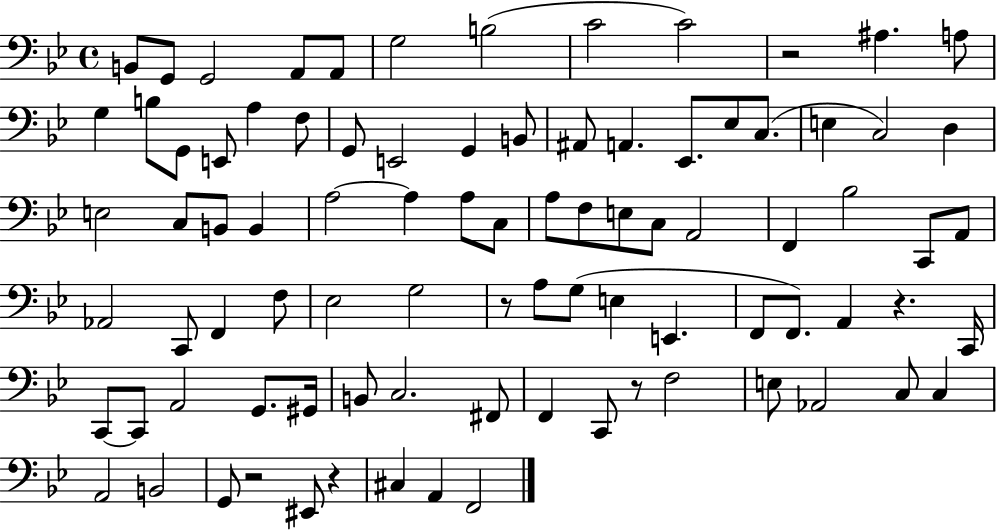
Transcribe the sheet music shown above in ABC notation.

X:1
T:
M:C
L:1/8
K:Bb clef=bass
=B,, G,, G,,4 A,, A,, | G,4 (=B,4 | C4 C4) | z4 ^A,3 =A, |
G,2 =B, G,, =E,, A,2 F, | G,, =E,,4 G,,2 =B,, | ^A,, =A,,3 E,,3/2 E, (C,3/2 | =E,2 C,4) D,2 |
=E,4 C, =B,, =B,,2 | A,4- A,2 A, C, | A, F, =E, C, A,,4 | F,,2 B,4 C,, A,, |
_A,,4 C,, F,,2 F, | E,4 G,4 | z A, (G, =E,2 =E,,3 | F,, F,,3/2) A,,2 z3 C,,/2 |
C,,- C,, A,,4 G,,3/2 ^G,,/2 | =B,, C,6 ^F,, | F,,2 C,, z F,4 | =E, _A,,4 C, C,2 |
A,,4 =B,,4 | G,, z4 ^E,, z2 | ^C,2 A,,2 F,,4 |]